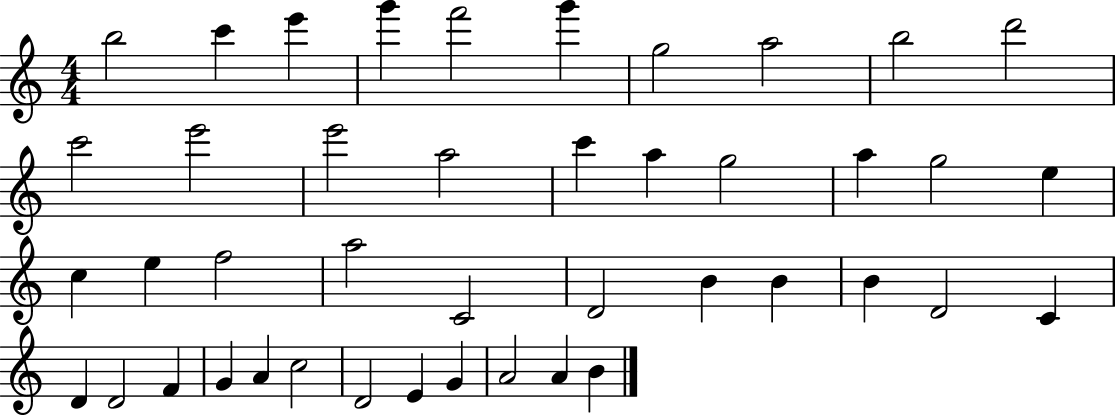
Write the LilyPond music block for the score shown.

{
  \clef treble
  \numericTimeSignature
  \time 4/4
  \key c \major
  b''2 c'''4 e'''4 | g'''4 f'''2 g'''4 | g''2 a''2 | b''2 d'''2 | \break c'''2 e'''2 | e'''2 a''2 | c'''4 a''4 g''2 | a''4 g''2 e''4 | \break c''4 e''4 f''2 | a''2 c'2 | d'2 b'4 b'4 | b'4 d'2 c'4 | \break d'4 d'2 f'4 | g'4 a'4 c''2 | d'2 e'4 g'4 | a'2 a'4 b'4 | \break \bar "|."
}